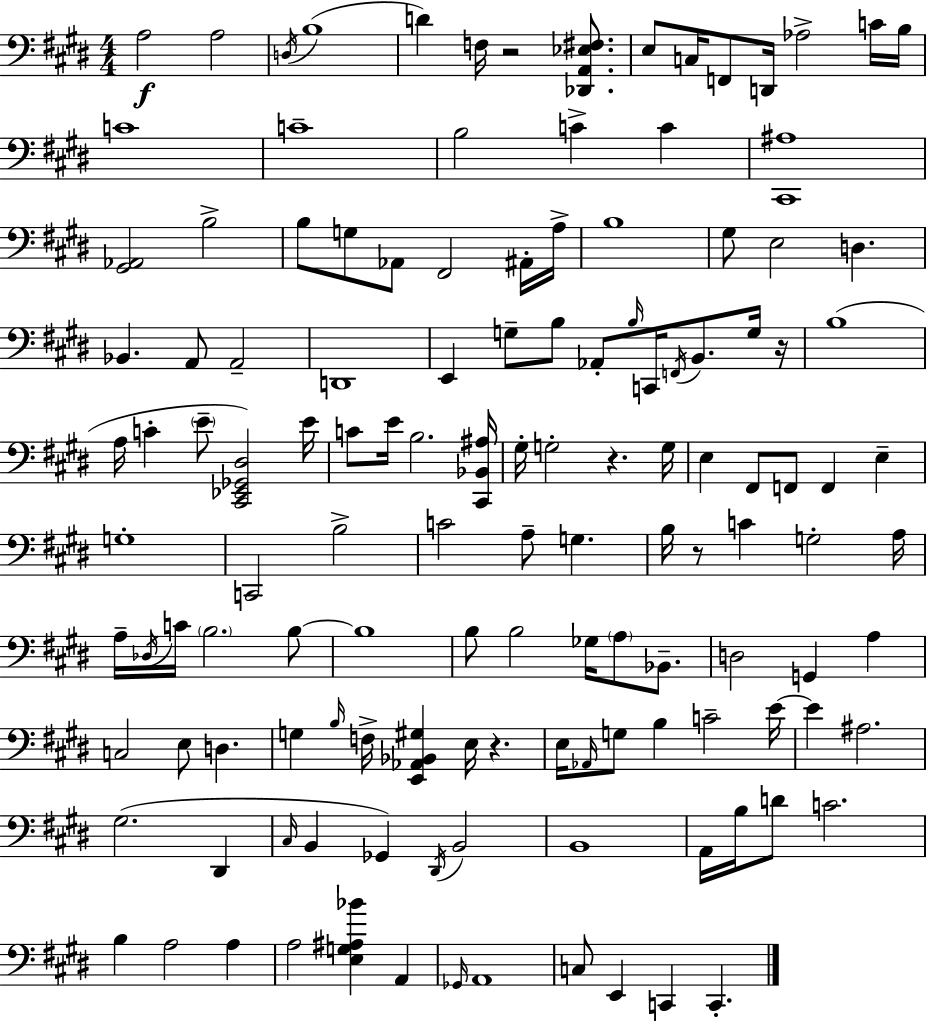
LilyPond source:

{
  \clef bass
  \numericTimeSignature
  \time 4/4
  \key e \major
  a2\f a2 | \acciaccatura { d16 }( b1 | d'4) f16 r2 <des, a, ees fis>8. | e8 c16 f,8 d,16 aes2-> c'16 b16 | \break c'1 | c'1-- | b2 c'4-> c'4 | <cis, ais>1 | \break <gis, aes,>2 b2-> | b8 g8 aes,8 fis,2 ais,16-. a16-> | b1 | gis8 e2 d4. | \break bes,4. a,8 a,2-- | d,1 | e,4 g8-- b8 aes,8-. \grace { b16 } c,16 \acciaccatura { f,16 } b,8. g16 r16 | b1( | \break a16 c'4-. \parenthesize e'8-- <cis, ees, ges, dis>2) e'16 | c'8 e'16 b2. <cis, bes, ais>16 | gis16-. g2-. r4. g16 | e4 fis,8 f,8 f,4 e4-- | \break g1-. | c,2 b2-> | c'2 a8-- g4. | b16 r8 c'4 g2-. a16 | \break a16-- \acciaccatura { des16 } c'16 \parenthesize b2. b8~ | b1 | b8 b2 ges16 \parenthesize a8 bes,8.-- | d2 g,4 a4 | \break c2 e8 d4. | g4 \grace { b16 } f16-> <e, aes, bes, gis>4 e16 r4. | e16 \grace { aes,16 } g8 b4 c'2-- e'16~ | e'4 ais2. | \break gis2.( dis,4 | \grace { cis16 } b,4 ges,4) \acciaccatura { dis,16 } b,2 | b,1 | a,16 b16 d'8 c'2. | \break b4 a2 a4 | a2 <e g ais bes'>4 a,4 | \grace { ges,16 } a,1 | c8 e,4 c,4 c,4.-. | \break \bar "|."
}